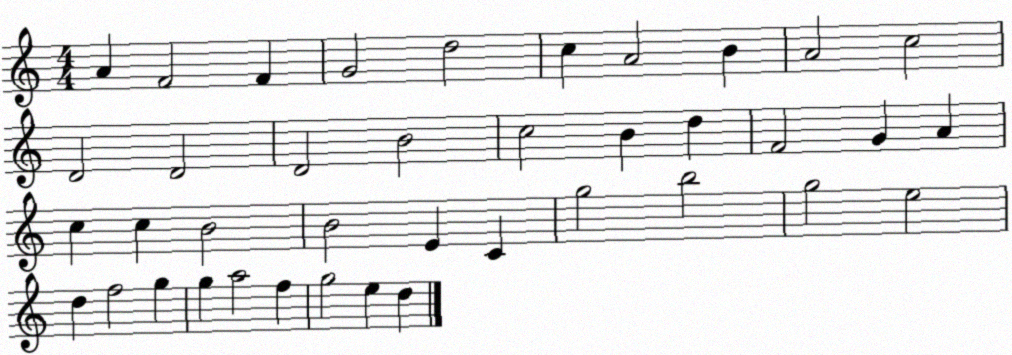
X:1
T:
M:4/4
L:1/8
K:C
A2 F4 F2 | G4 d4 | c2 A4 B2 | A4 c4 |
D4 D4 | D4 B4 | c4 B2 d2 | F4 G2 A2 |
c2 c2 B4 | B4 E2 C2 | g4 b4 | g4 e4 |
d2 f4 g2 | g2 a4 f2 | g4 e2 d2 |]